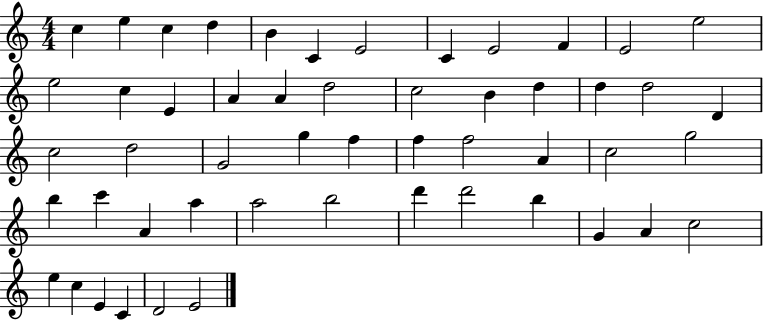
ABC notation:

X:1
T:
M:4/4
L:1/8
K:C
c2 e2 c2 d2 | B2 C2 E4 | C2 E4 F2 | E4 e4 |
e4 c2 E2 | A2 A2 d4 | c4 B2 d2 | d2 d4 D2 |
c4 d4 | G4 g2 f2 | f2 f4 A2 | c4 g4 |
b2 c'2 A2 a2 | a4 b4 | d'2 d'4 b2 | G2 A2 c4 |
e2 c2 E2 C2 | D4 E4 |]